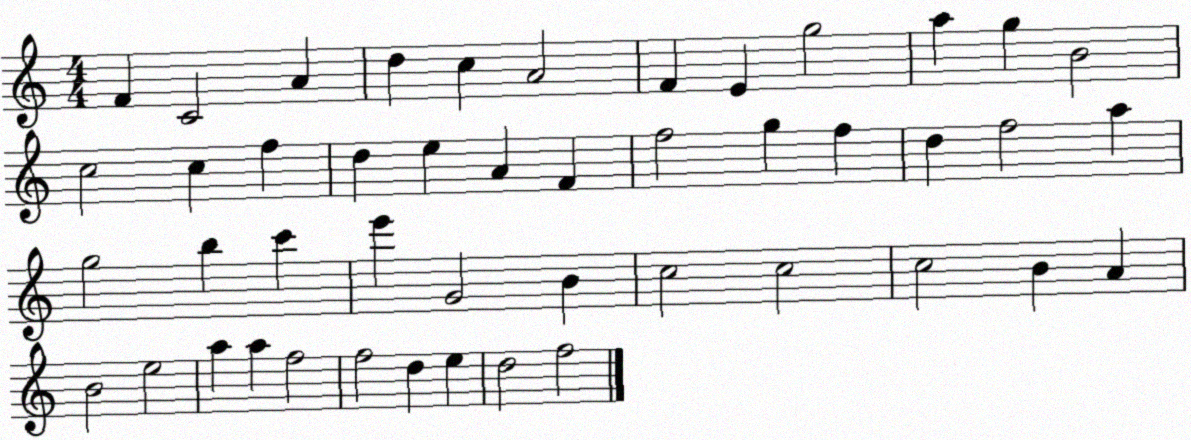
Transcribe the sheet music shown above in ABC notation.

X:1
T:
M:4/4
L:1/8
K:C
F2 C4 A2 | d2 c2 A4 | F2 E2 g4 | a2 g2 B4 |
c4 c2 f2 | d2 e2 A2 F2 | f4 g2 f2 | d2 f4 a2 |
g4 b2 c'2 | e'2 G4 B2 | c4 c4 | c4 B2 A2 |
B4 e4 | a2 a2 f4 | f4 d2 e2 | d4 f4 |]